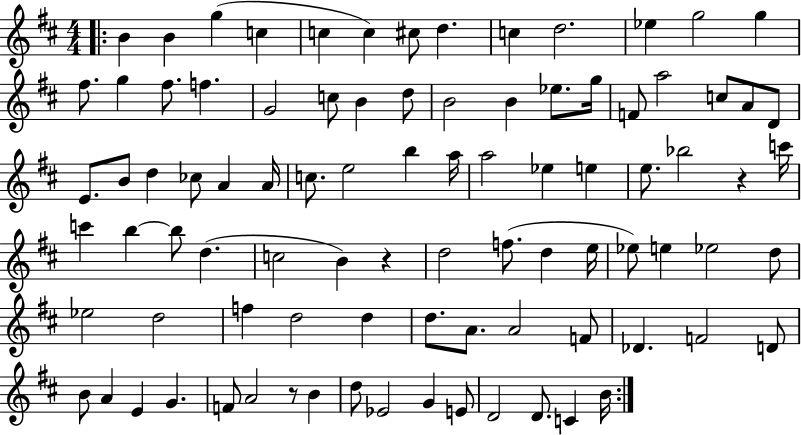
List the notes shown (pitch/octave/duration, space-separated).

B4/q B4/q G5/q C5/q C5/q C5/q C#5/e D5/q. C5/q D5/h. Eb5/q G5/h G5/q F#5/e. G5/q F#5/e. F5/q. G4/h C5/e B4/q D5/e B4/h B4/q Eb5/e. G5/s F4/e A5/h C5/e A4/e D4/e E4/e. B4/e D5/q Cb5/e A4/q A4/s C5/e. E5/h B5/q A5/s A5/h Eb5/q E5/q E5/e. Bb5/h R/q C6/s C6/q B5/q B5/e D5/q. C5/h B4/q R/q D5/h F5/e. D5/q E5/s Eb5/e E5/q Eb5/h D5/e Eb5/h D5/h F5/q D5/h D5/q D5/e. A4/e. A4/h F4/e Db4/q. F4/h D4/e B4/e A4/q E4/q G4/q. F4/e A4/h R/e B4/q D5/e Eb4/h G4/q E4/e D4/h D4/e. C4/q B4/s